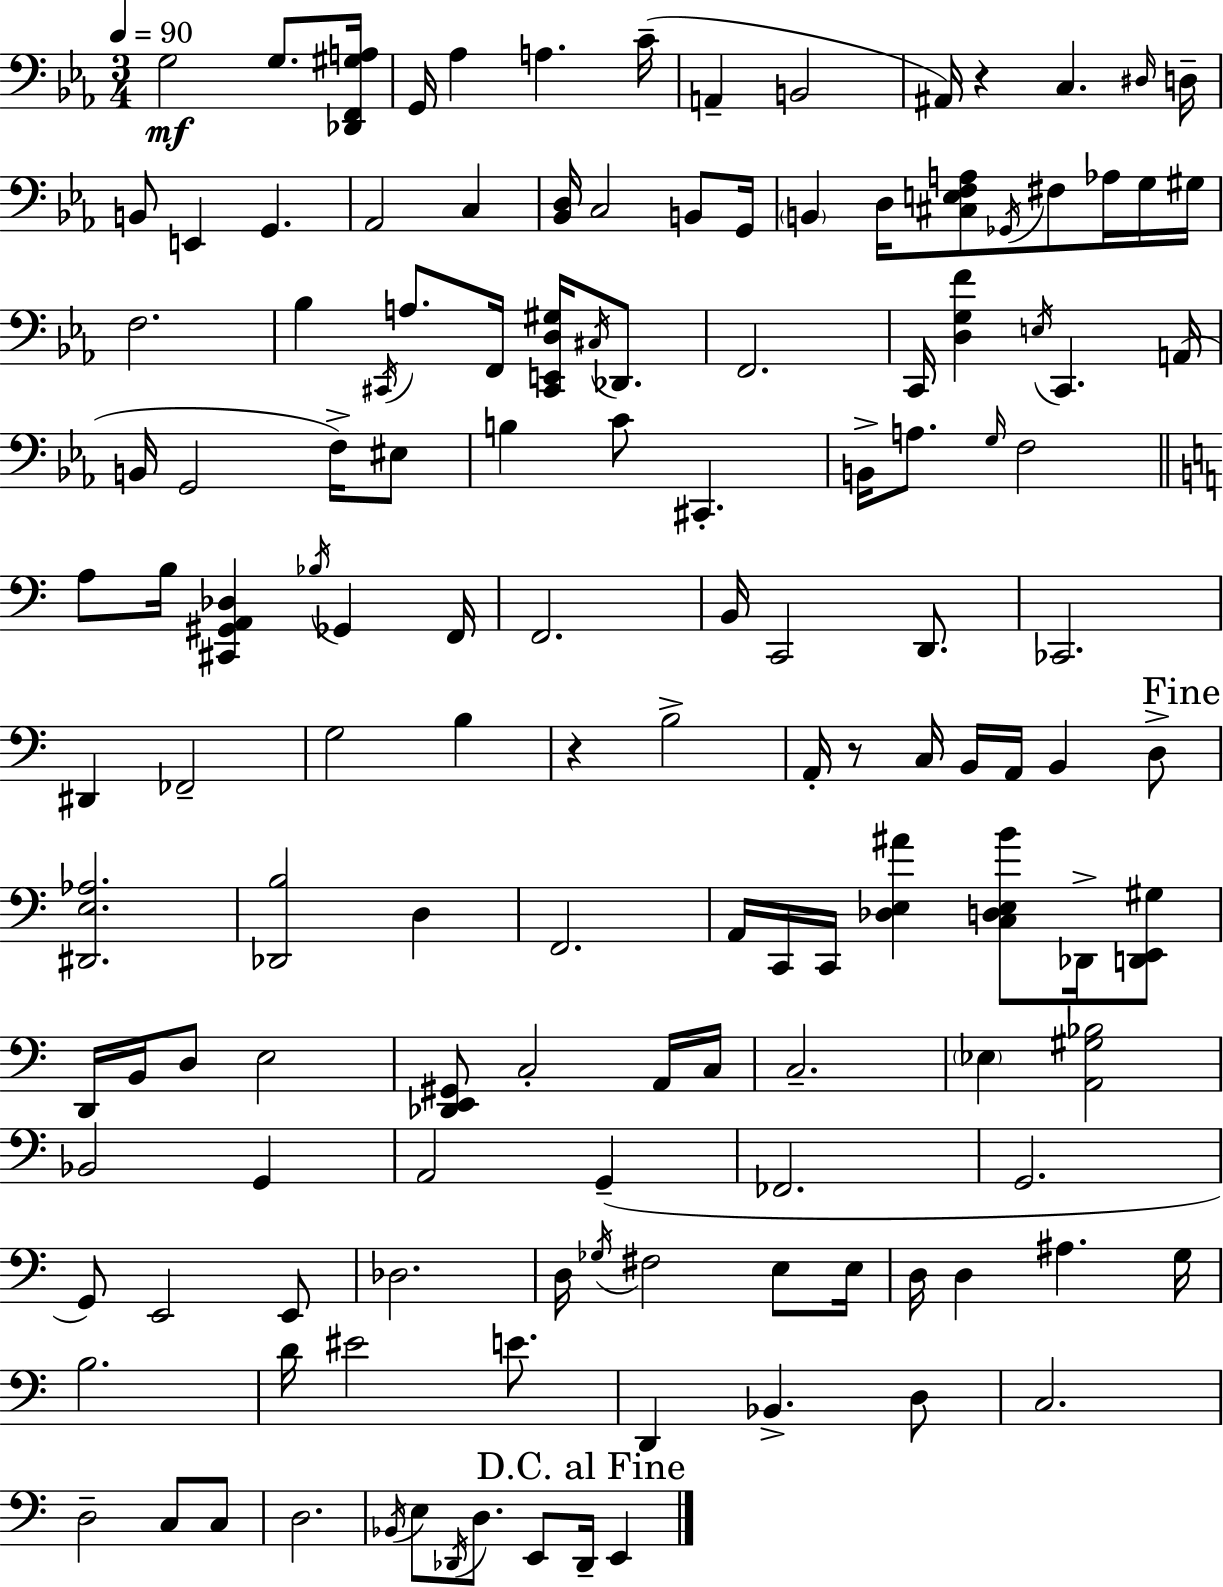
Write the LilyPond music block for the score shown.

{
  \clef bass
  \numericTimeSignature
  \time 3/4
  \key ees \major
  \tempo 4 = 90
  g2\mf g8. <des, f, gis a>16 | g,16 aes4 a4. c'16--( | a,4-- b,2 | ais,16) r4 c4. \grace { dis16 } d16-- | \break b,8 e,4 g,4. | aes,2 c4 | <bes, d>16 c2 b,8 g,16 | \parenthesize b,4 d16 <cis e f a>8 \acciaccatura { ges,16 } fis8 aes16 g16 gis16 | \break f2. | bes4 \acciaccatura { cis,16 } a8. f,16 <cis, e, d gis>16 \acciaccatura { cis16 } des,8. | f,2. | c,16 <d g f'>4 \acciaccatura { e16 } c,4. a,16( | \break b,16 g,2 f16->) eis8 | b4 c'8 cis,4.-. | b,16-> a8. \grace { g16 } f2 | \bar "||" \break \key c \major a8 b16 <cis, gis, a, des>4 \acciaccatura { bes16 } ges,4 f,16 | f,2. | b,16 c,2 d,8. | ces,2. | \break dis,4 fes,2-- | g2 b4 | r4 b2-> | a,16-. r8 c16 b,16 a,16 b,4 d8-> | \break \once \override Score.RehearsalMark.break-visibility = #begin-of-line-invisible \once \override Score.RehearsalMark.self-alignment-X = #RIGHT \mark "Fine" <dis, e aes>2. | <des, b>2 d4 | f,2. | a,16 c,16 c,16 <des e ais'>4 <c d e b'>8 des,16-> <d, e, gis>8 | \break d,16 b,16 d8 e2 | <des, e, gis,>8 c2-. a,16 c16 | c2.-- | \parenthesize ees4 <a, gis bes>2 | \break bes,2 g,4 | a,2 g,4--( | fes,2. | g,2. | \break g,8) e,2 e,8 | des2. | d16 \acciaccatura { ges16 } fis2 e8 e16 | d16 d4 ais4. g16 | \break b2. | d'16 eis'2 e'8. | d,4 bes,4.-> d8 | c2. | \break d2-- c8 c8 | d2. | \acciaccatura { bes,16 } e8 \acciaccatura { des,16 } d8. e,8 des,16-- e,4 | \once \override Score.RehearsalMark.break-visibility = #begin-of-line-invisible \once \override Score.RehearsalMark.self-alignment-X = #RIGHT \mark "D.C. al Fine" \bar "|."
}